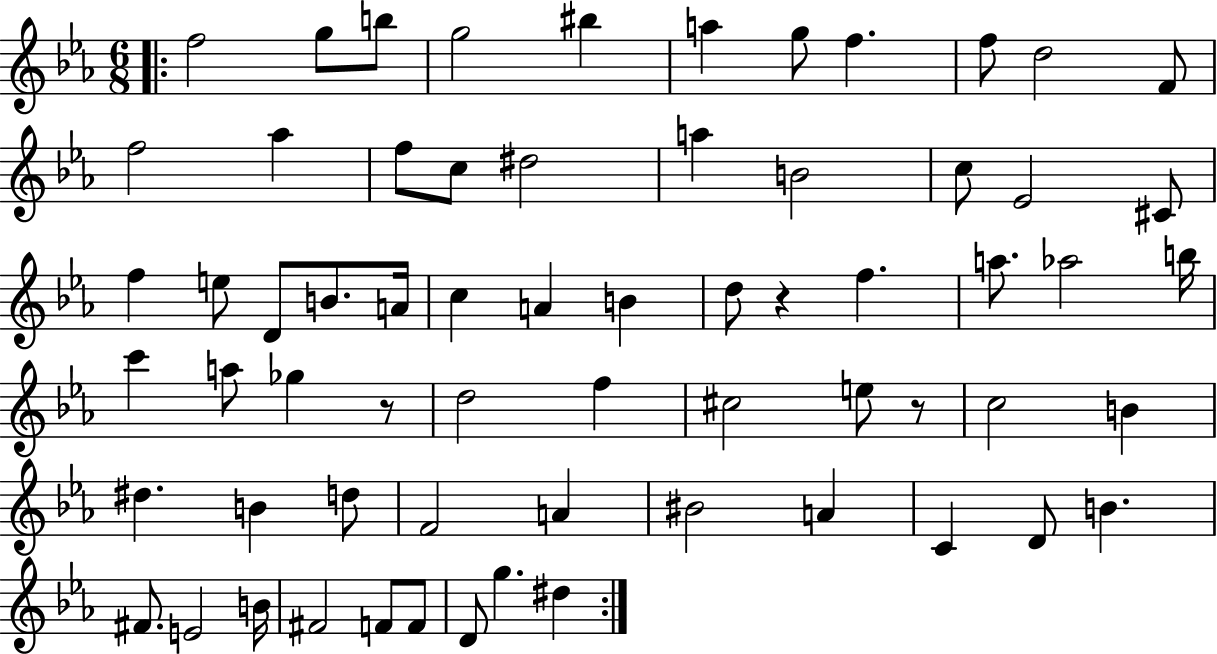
{
  \clef treble
  \numericTimeSignature
  \time 6/8
  \key ees \major
  \repeat volta 2 { \bar ".|:" f''2 g''8 b''8 | g''2 bis''4 | a''4 g''8 f''4. | f''8 d''2 f'8 | \break f''2 aes''4 | f''8 c''8 dis''2 | a''4 b'2 | c''8 ees'2 cis'8 | \break f''4 e''8 d'8 b'8. a'16 | c''4 a'4 b'4 | d''8 r4 f''4. | a''8. aes''2 b''16 | \break c'''4 a''8 ges''4 r8 | d''2 f''4 | cis''2 e''8 r8 | c''2 b'4 | \break dis''4. b'4 d''8 | f'2 a'4 | bis'2 a'4 | c'4 d'8 b'4. | \break fis'8. e'2 b'16 | fis'2 f'8 f'8 | d'8 g''4. dis''4 | }
}